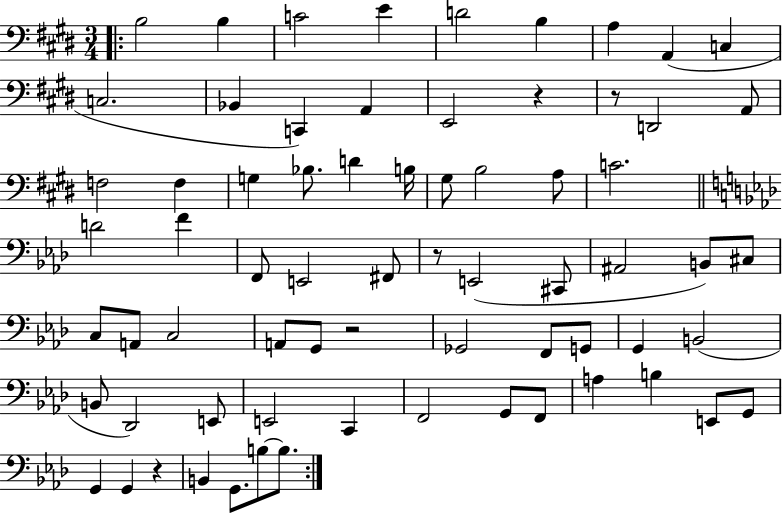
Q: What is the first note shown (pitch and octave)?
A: B3